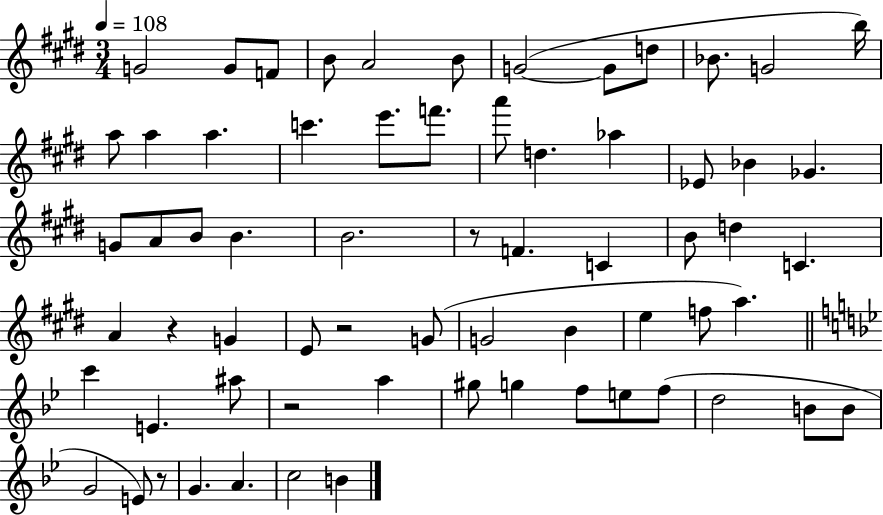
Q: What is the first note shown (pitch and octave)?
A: G4